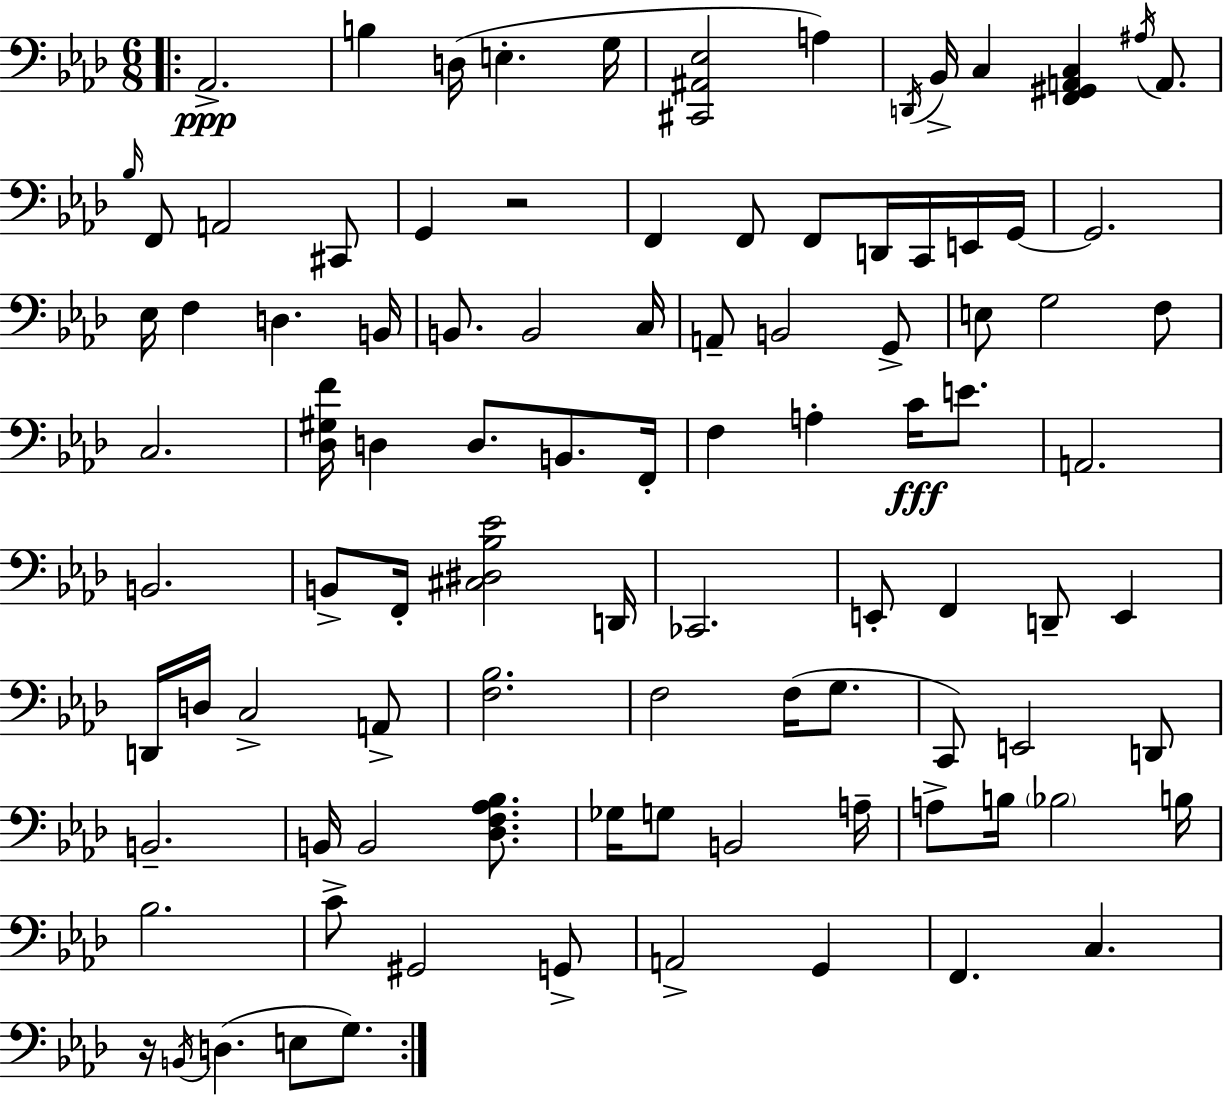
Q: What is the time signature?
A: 6/8